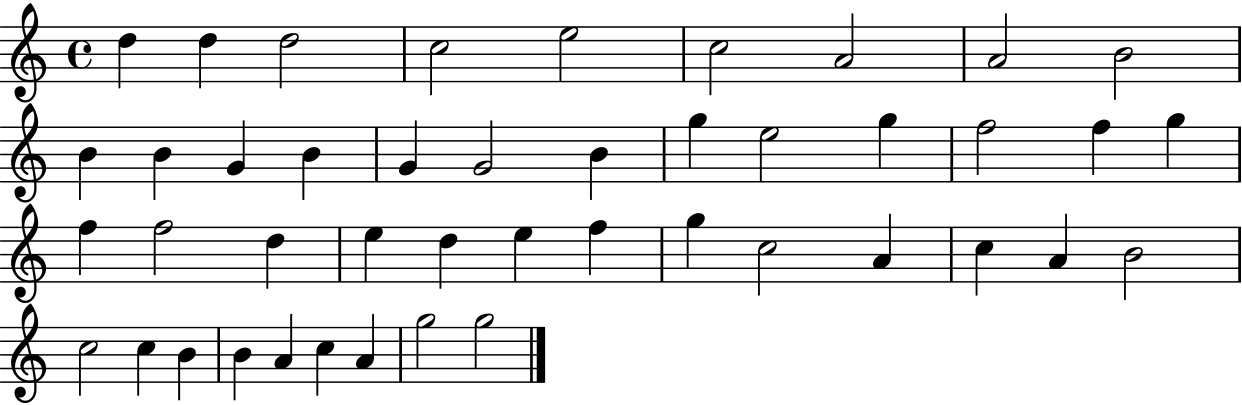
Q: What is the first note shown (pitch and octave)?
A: D5